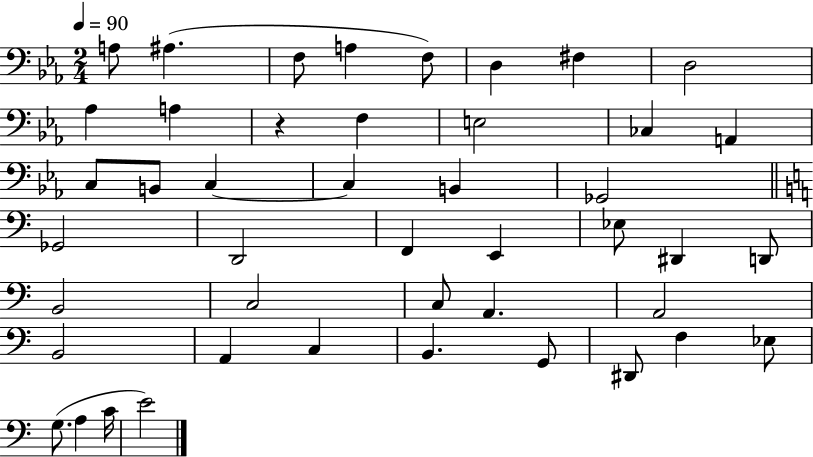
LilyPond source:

{
  \clef bass
  \numericTimeSignature
  \time 2/4
  \key ees \major
  \tempo 4 = 90
  a8 ais4.( | f8 a4 f8) | d4 fis4 | d2 | \break aes4 a4 | r4 f4 | e2 | ces4 a,4 | \break c8 b,8 c4~ | c4 b,4 | ges,2 | \bar "||" \break \key a \minor ges,2 | d,2 | f,4 e,4 | ees8 dis,4 d,8 | \break b,2 | c2 | c8 a,4. | a,2 | \break b,2 | a,4 c4 | b,4. g,8 | dis,8 f4 ees8 | \break g8.( a4 c'16 | e'2) | \bar "|."
}